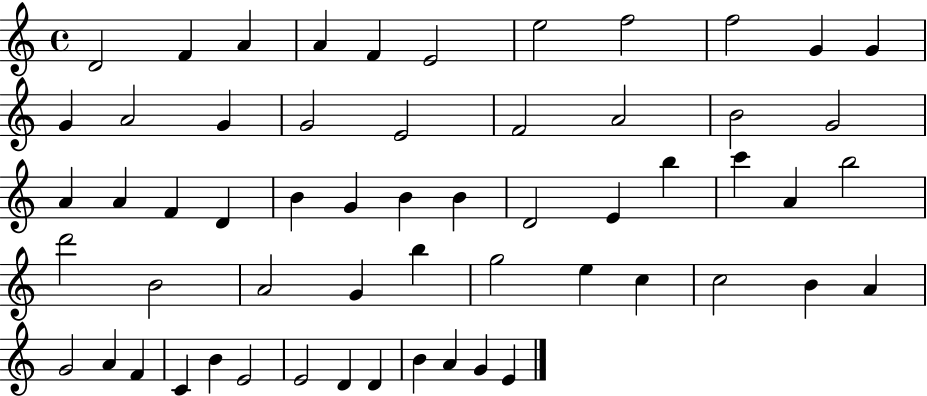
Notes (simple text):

D4/h F4/q A4/q A4/q F4/q E4/h E5/h F5/h F5/h G4/q G4/q G4/q A4/h G4/q G4/h E4/h F4/h A4/h B4/h G4/h A4/q A4/q F4/q D4/q B4/q G4/q B4/q B4/q D4/h E4/q B5/q C6/q A4/q B5/h D6/h B4/h A4/h G4/q B5/q G5/h E5/q C5/q C5/h B4/q A4/q G4/h A4/q F4/q C4/q B4/q E4/h E4/h D4/q D4/q B4/q A4/q G4/q E4/q